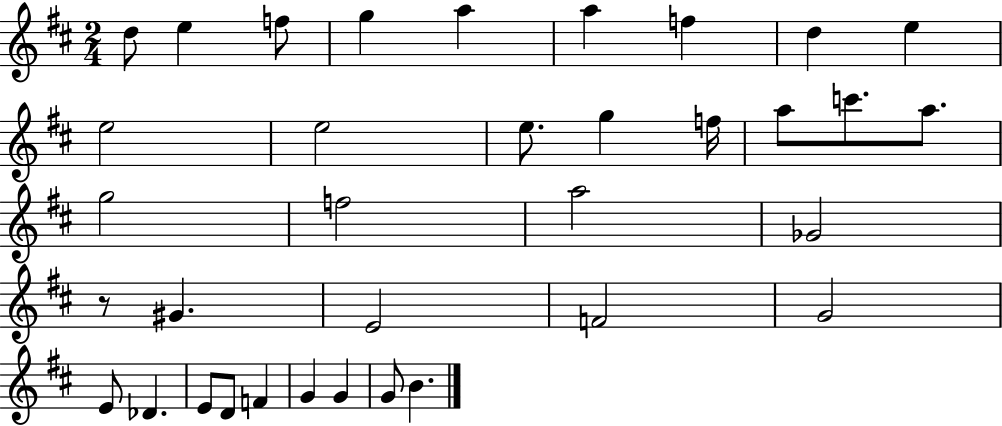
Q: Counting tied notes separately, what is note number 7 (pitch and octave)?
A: F5